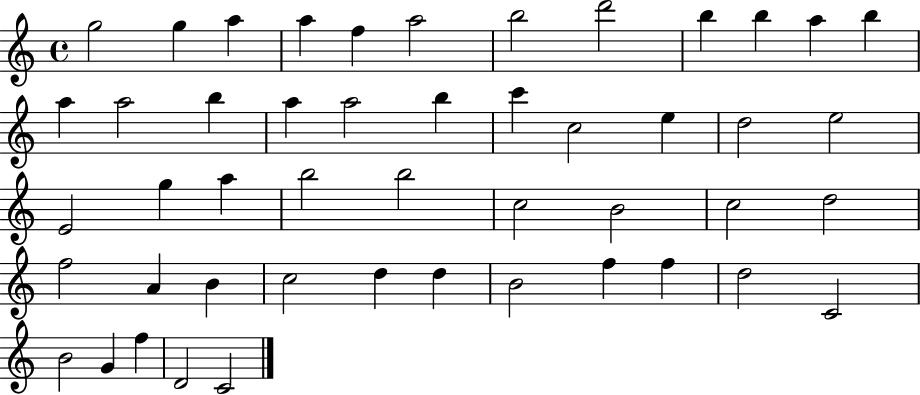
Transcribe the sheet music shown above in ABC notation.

X:1
T:
M:C
L:1/8
K:C
g4 g2 a2 | a2 f2 a4 | b4 d'4 | b2 b2 a2 b2 |
a2 a4 b2 | a2 a4 b2 | c'2 c4 e2 | d4 e4 |
E4 g2 a2 | b4 b4 | c4 B4 | c4 d4 |
f4 A2 B2 | c4 d2 d2 | B4 f2 f2 | d4 C4 |
B4 G2 f2 | D4 C4 |]